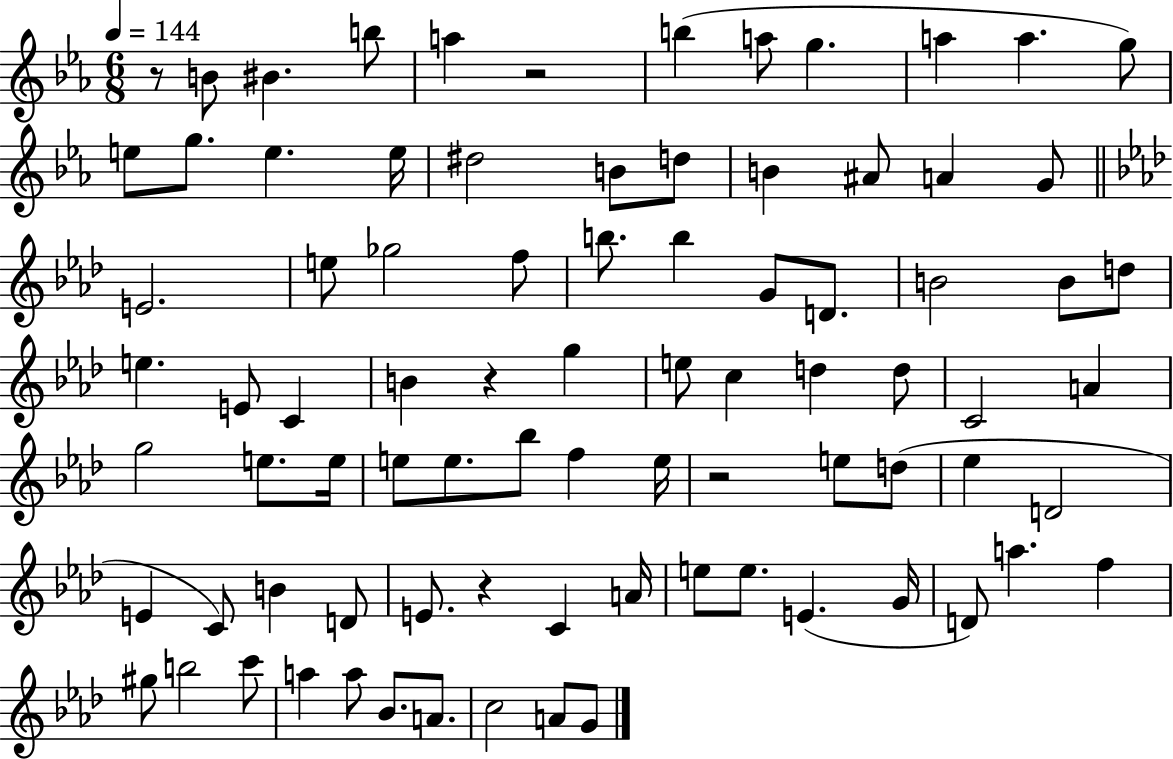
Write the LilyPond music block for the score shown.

{
  \clef treble
  \numericTimeSignature
  \time 6/8
  \key ees \major
  \tempo 4 = 144
  r8 b'8 bis'4. b''8 | a''4 r2 | b''4( a''8 g''4. | a''4 a''4. g''8) | \break e''8 g''8. e''4. e''16 | dis''2 b'8 d''8 | b'4 ais'8 a'4 g'8 | \bar "||" \break \key aes \major e'2. | e''8 ges''2 f''8 | b''8. b''4 g'8 d'8. | b'2 b'8 d''8 | \break e''4. e'8 c'4 | b'4 r4 g''4 | e''8 c''4 d''4 d''8 | c'2 a'4 | \break g''2 e''8. e''16 | e''8 e''8. bes''8 f''4 e''16 | r2 e''8 d''8( | ees''4 d'2 | \break e'4 c'8) b'4 d'8 | e'8. r4 c'4 a'16 | e''8 e''8. e'4.( g'16 | d'8) a''4. f''4 | \break gis''8 b''2 c'''8 | a''4 a''8 bes'8. a'8. | c''2 a'8 g'8 | \bar "|."
}